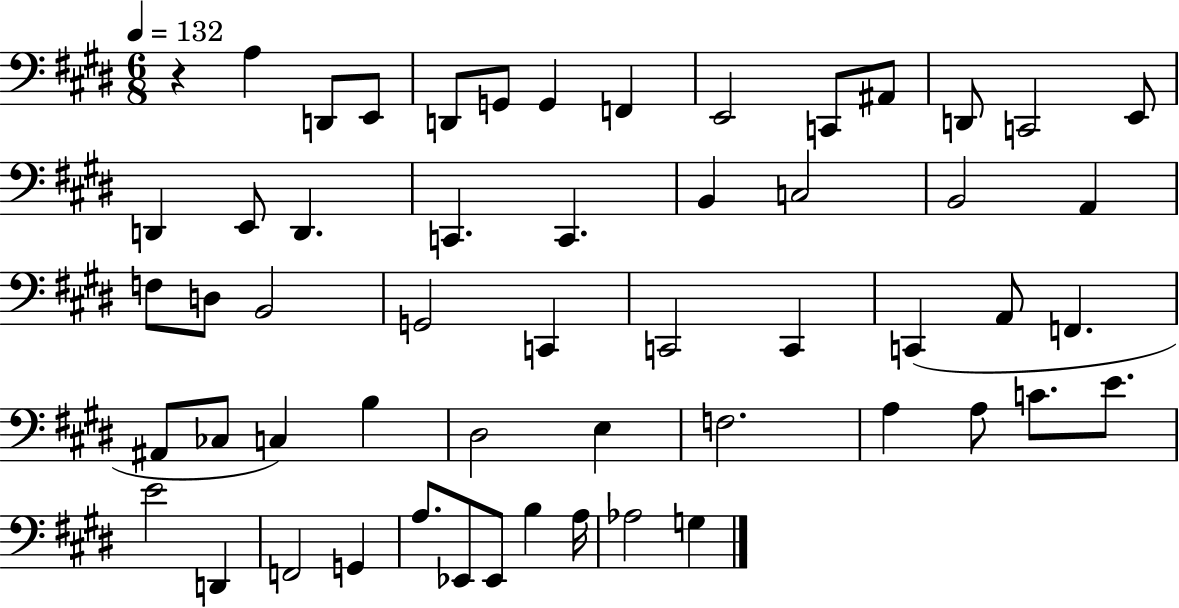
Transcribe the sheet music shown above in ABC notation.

X:1
T:
M:6/8
L:1/8
Q:1/4=132
K:E clef=bass
z2 A,2 =D,, E,, | =D,, =G,, =G,,2 =F,,2 | E,,4 =C,, ^A,, | =D,, =C,,4 E,, |
=D,,2 E,, =D,,3 | =C,,3 =C,,3 | B,,2 =C,4 | B,,4 A,,2 |
=F, =D, B,,4 | =G,,4 =C,,2 | =C,,4 =C,,2 | (=C,,2 A,, =F,,3 |
^A,, _C, =C,2) B,2 | D,4 E,2 | =F,6 | A,2 A, =C3/2 E3/2 |
E4 =D,,2 | =F,,4 =G,,2 | A,3/2 _E,, _E,, B,2 A,/2 | _A,4 =G,2 |]